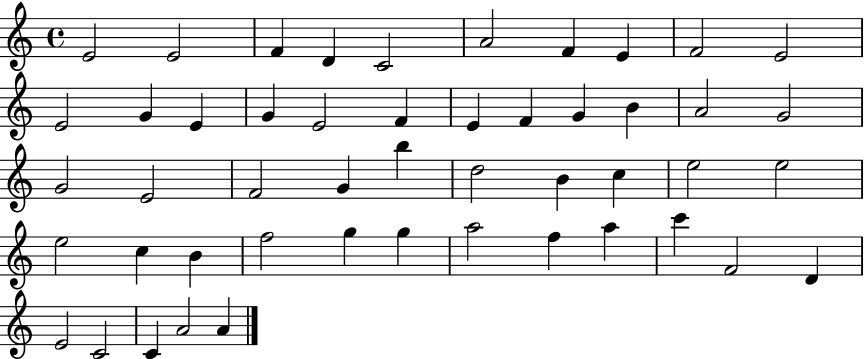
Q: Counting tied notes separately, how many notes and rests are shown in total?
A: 49